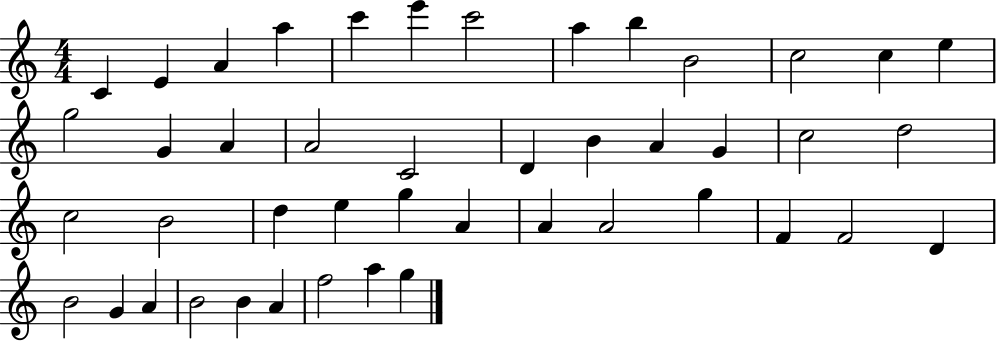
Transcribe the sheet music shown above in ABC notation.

X:1
T:
M:4/4
L:1/8
K:C
C2 E2 A2 a2 | c'2 e'2 c'4 | a2 b2 B4 | c4 c2 e2 |
g4 G2 A2 | A4 C4 | D2 B2 A2 G2 | c4 d4 |
c4 B4 | d2 e2 g2 A2 | A2 A4 g2 | F2 F4 D2 |
B4 G2 A2 | B4 B2 A2 | f4 a2 g2 |]